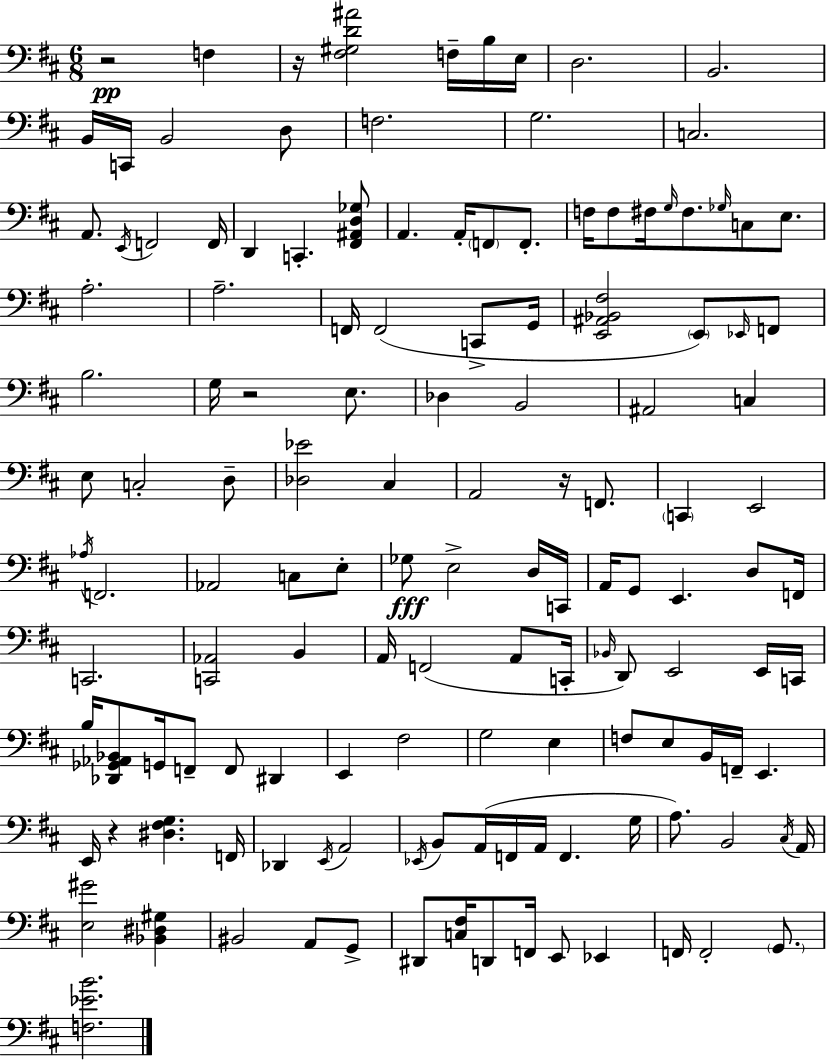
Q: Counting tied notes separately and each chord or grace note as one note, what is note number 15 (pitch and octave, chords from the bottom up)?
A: A2